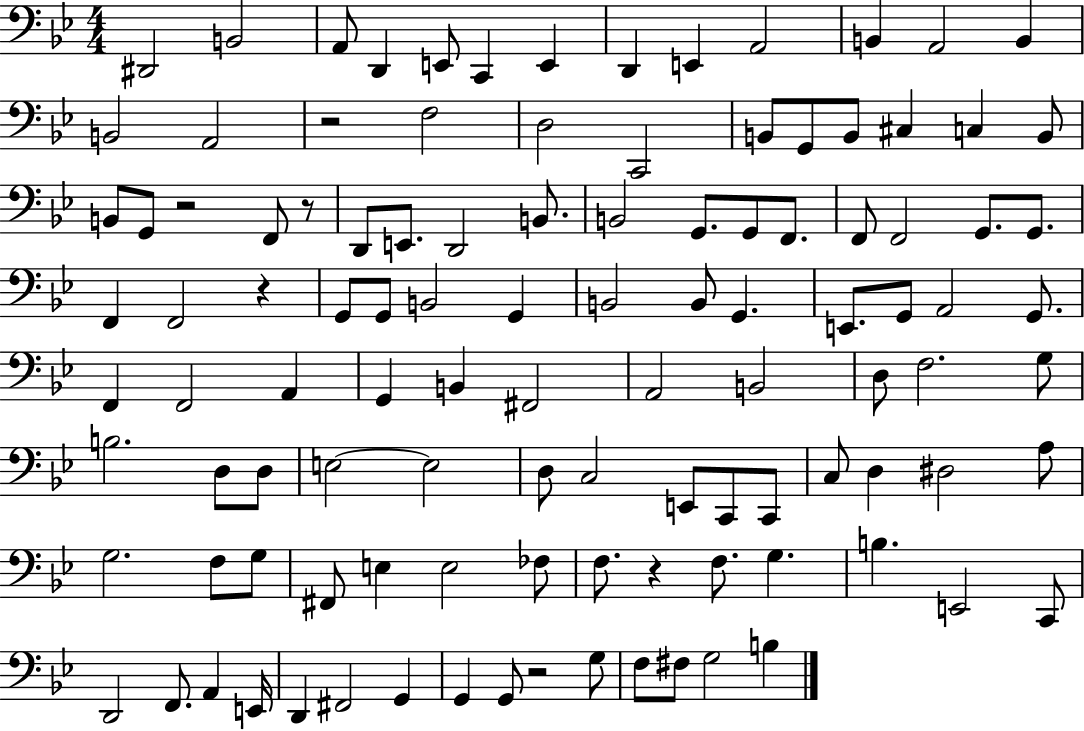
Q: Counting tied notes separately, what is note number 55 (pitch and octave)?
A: A2